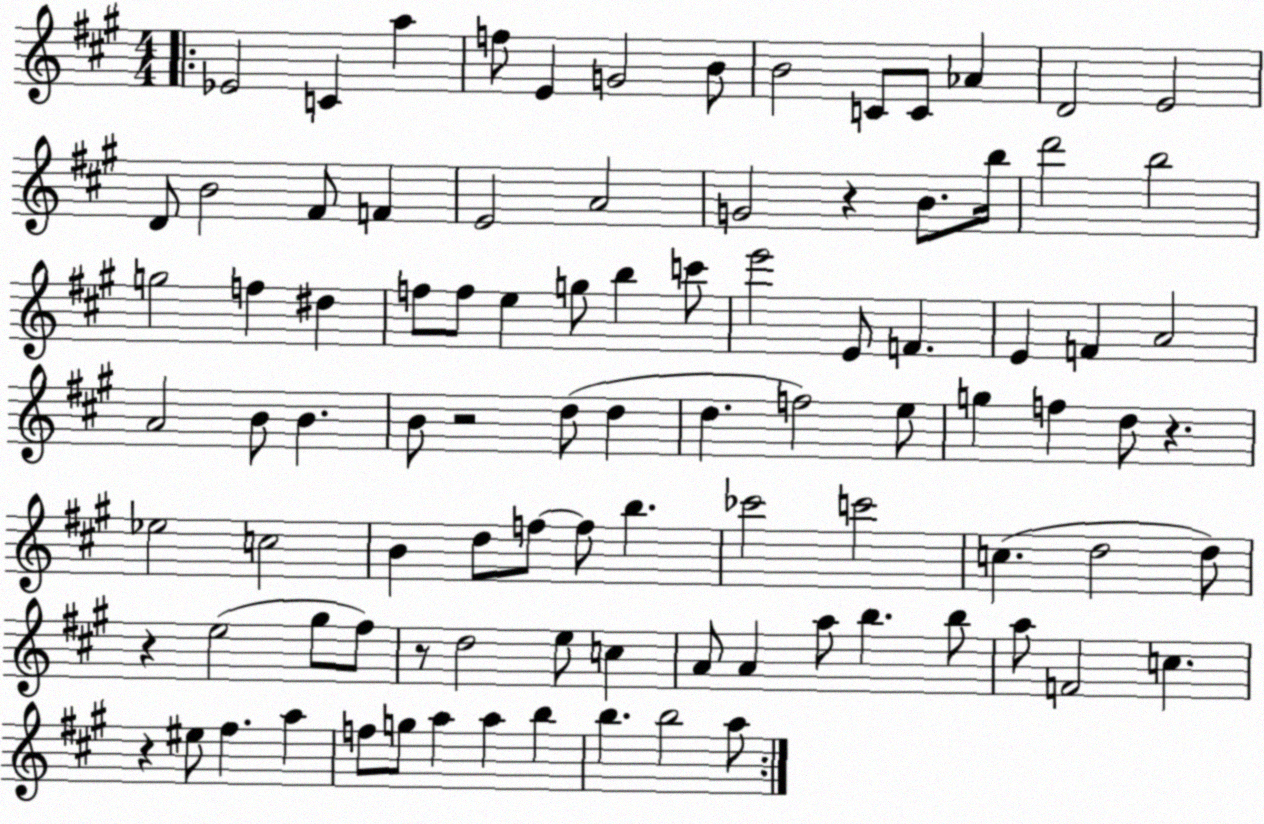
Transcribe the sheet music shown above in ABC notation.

X:1
T:
M:4/4
L:1/8
K:A
|: _E4 =C2 a2 | =f E2 =G4 B | B4 =C =C _A2 | D4 E4 |
D B4 F =F2 | E4 A4 | =G4 z2 B3/2 b/2 | d'4 b4 |
=g4 =f2 ^d2 | =f =f e2 =g b2 =c' | e'4 E =F3 | E2 =F2 A4 |
A4 B B3 | B z4 (d d2 | d3 =f4) e | =g2 =f2 d z3 |
_e4 =c4 | B2 d =f- =f b3 | _c'4 =c'4 | (=c3 d4 d) |
z2 (e4 g f) | z d4 e =c2 | A A2 a b3 b | a =F4 =c3 |
z2 ^e f3 a2 | =f =g a2 a2 b2 | b3 b4 a :|